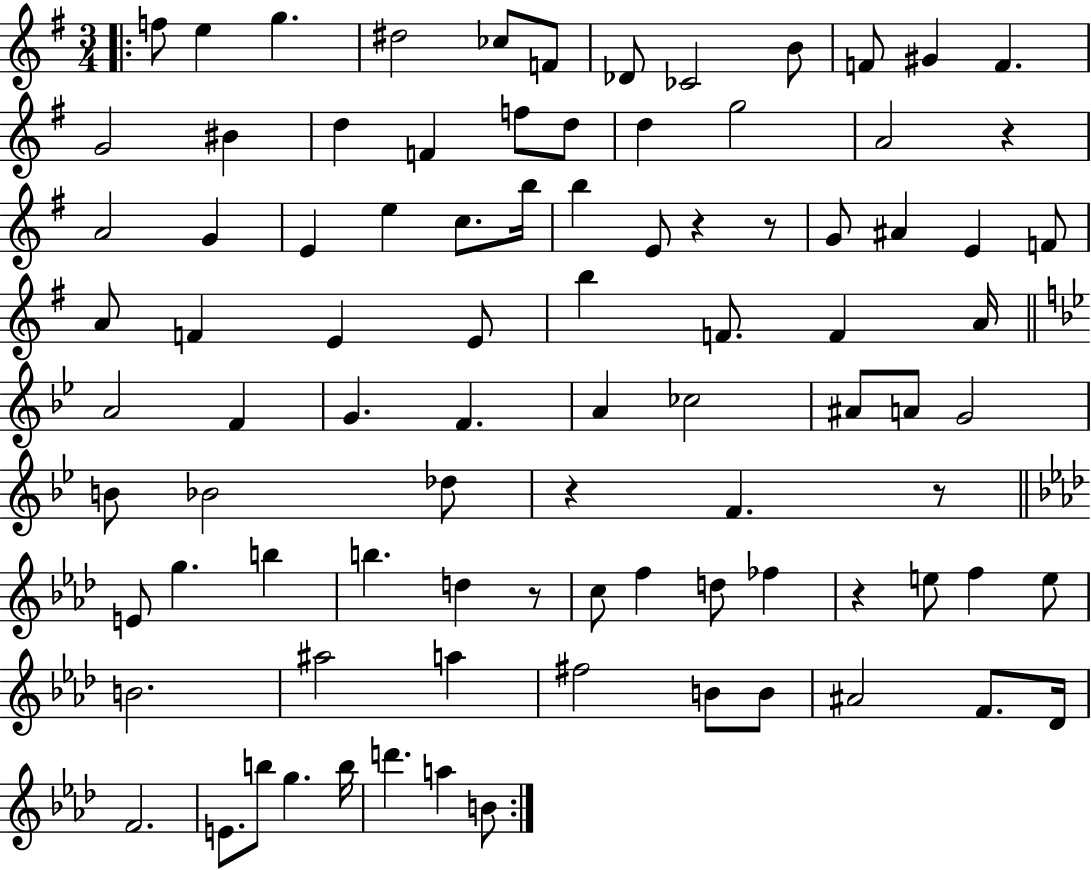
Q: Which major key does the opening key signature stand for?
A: G major